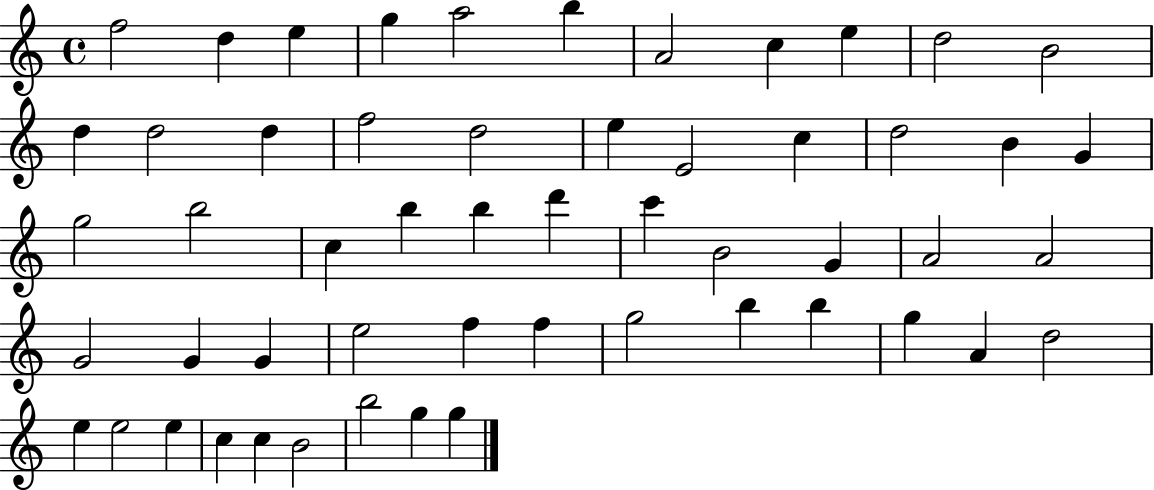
F5/h D5/q E5/q G5/q A5/h B5/q A4/h C5/q E5/q D5/h B4/h D5/q D5/h D5/q F5/h D5/h E5/q E4/h C5/q D5/h B4/q G4/q G5/h B5/h C5/q B5/q B5/q D6/q C6/q B4/h G4/q A4/h A4/h G4/h G4/q G4/q E5/h F5/q F5/q G5/h B5/q B5/q G5/q A4/q D5/h E5/q E5/h E5/q C5/q C5/q B4/h B5/h G5/q G5/q